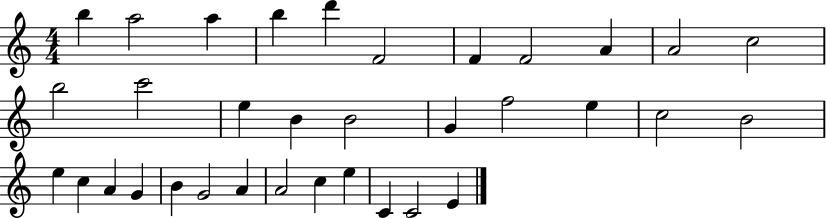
{
  \clef treble
  \numericTimeSignature
  \time 4/4
  \key c \major
  b''4 a''2 a''4 | b''4 d'''4 f'2 | f'4 f'2 a'4 | a'2 c''2 | \break b''2 c'''2 | e''4 b'4 b'2 | g'4 f''2 e''4 | c''2 b'2 | \break e''4 c''4 a'4 g'4 | b'4 g'2 a'4 | a'2 c''4 e''4 | c'4 c'2 e'4 | \break \bar "|."
}